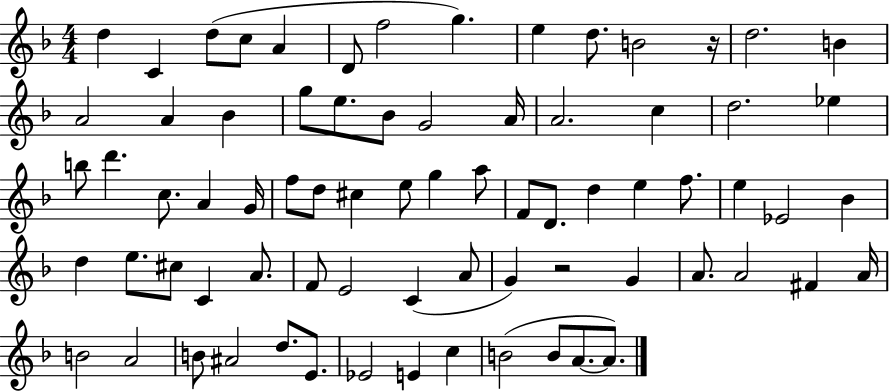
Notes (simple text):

D5/q C4/q D5/e C5/e A4/q D4/e F5/h G5/q. E5/q D5/e. B4/h R/s D5/h. B4/q A4/h A4/q Bb4/q G5/e E5/e. Bb4/e G4/h A4/s A4/h. C5/q D5/h. Eb5/q B5/e D6/q. C5/e. A4/q G4/s F5/e D5/e C#5/q E5/e G5/q A5/e F4/e D4/e. D5/q E5/q F5/e. E5/q Eb4/h Bb4/q D5/q E5/e. C#5/e C4/q A4/e. F4/e E4/h C4/q A4/e G4/q R/h G4/q A4/e. A4/h F#4/q A4/s B4/h A4/h B4/e A#4/h D5/e. E4/e. Eb4/h E4/q C5/q B4/h B4/e A4/e. A4/e.